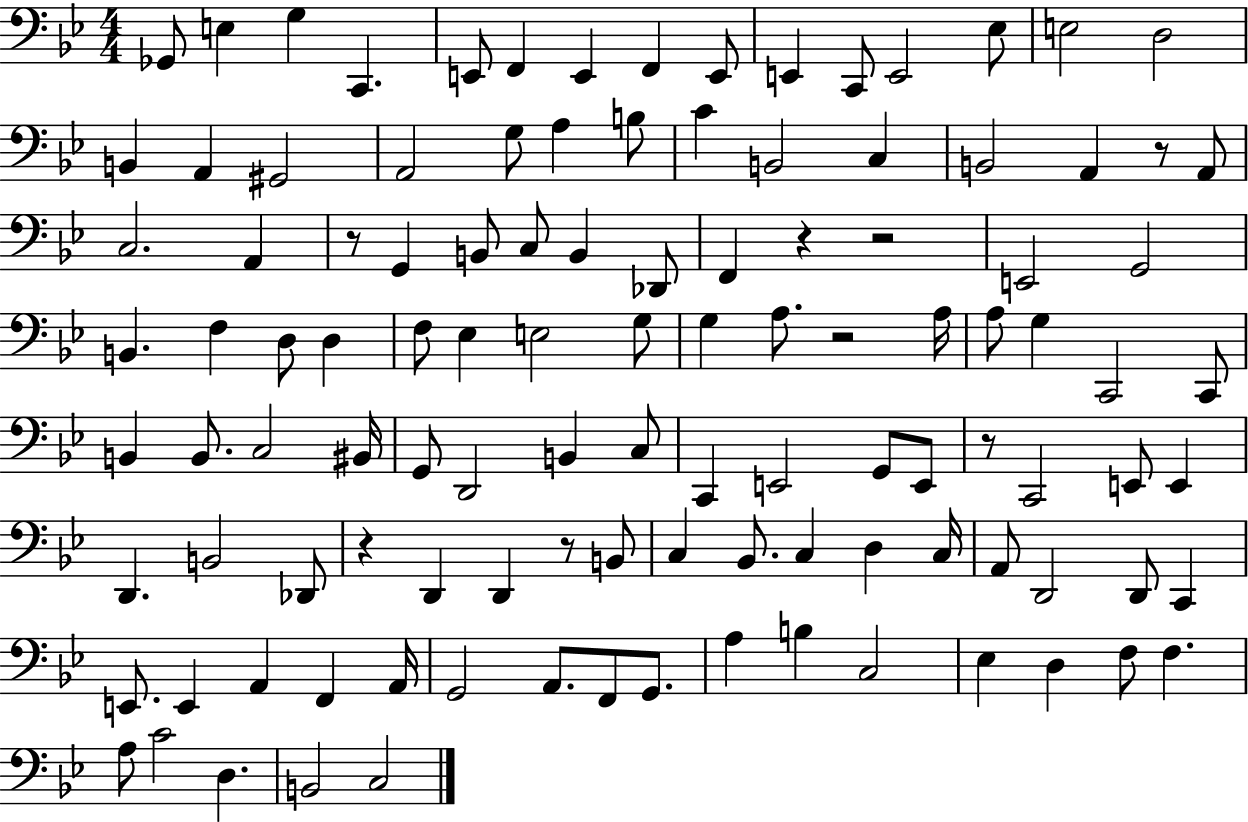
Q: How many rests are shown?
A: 8